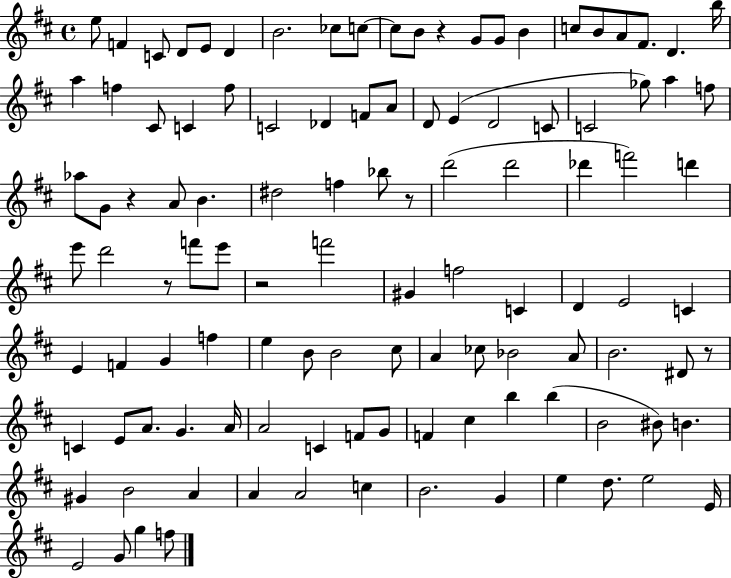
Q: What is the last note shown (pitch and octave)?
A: F5